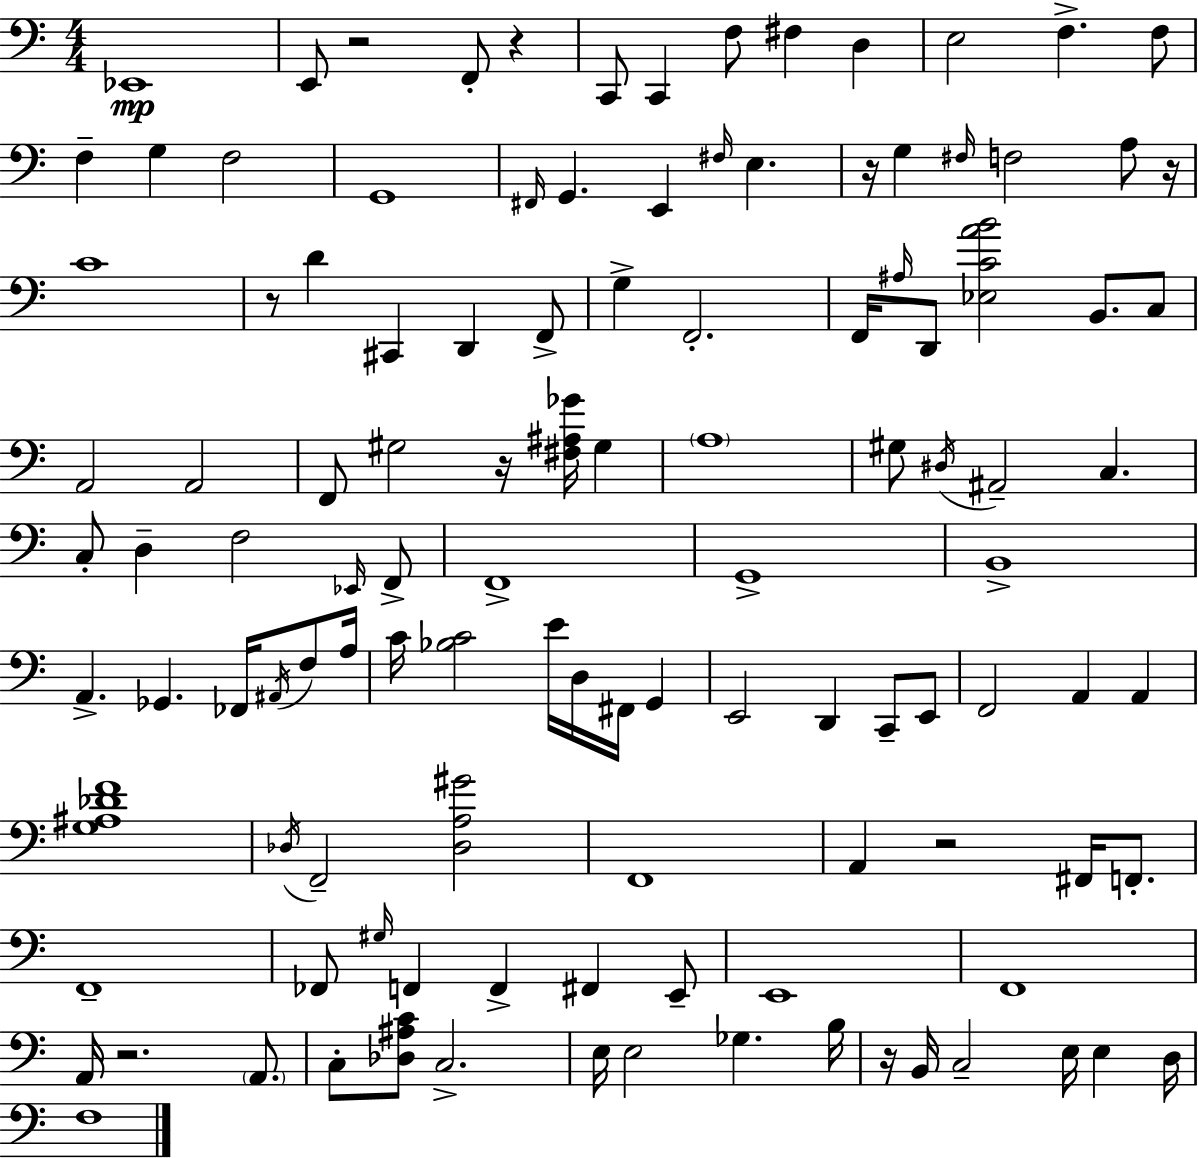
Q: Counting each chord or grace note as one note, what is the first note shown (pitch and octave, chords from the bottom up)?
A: Eb2